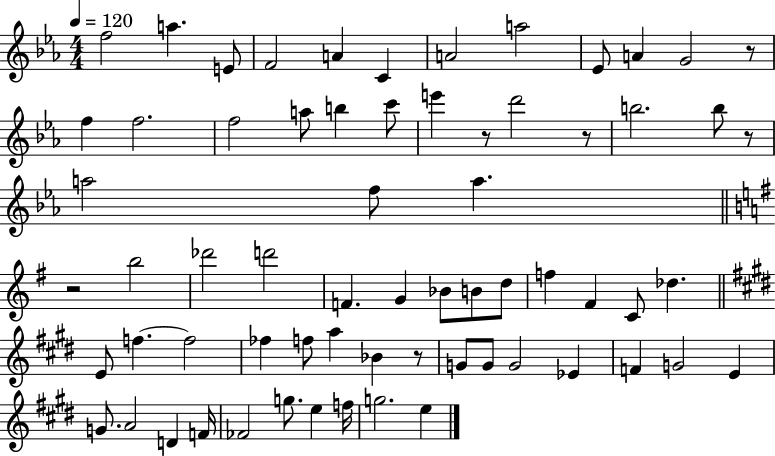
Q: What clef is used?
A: treble